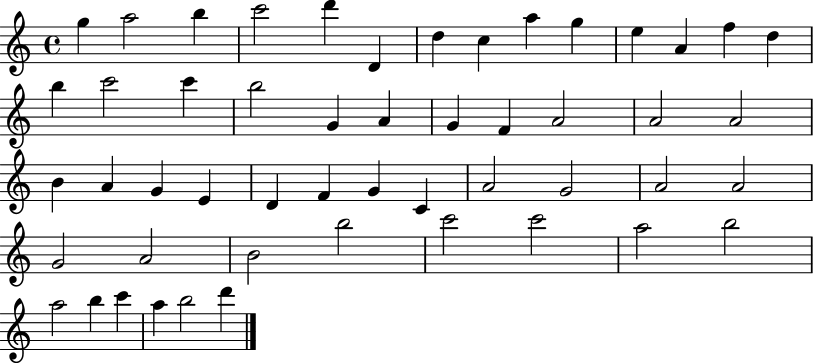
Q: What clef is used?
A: treble